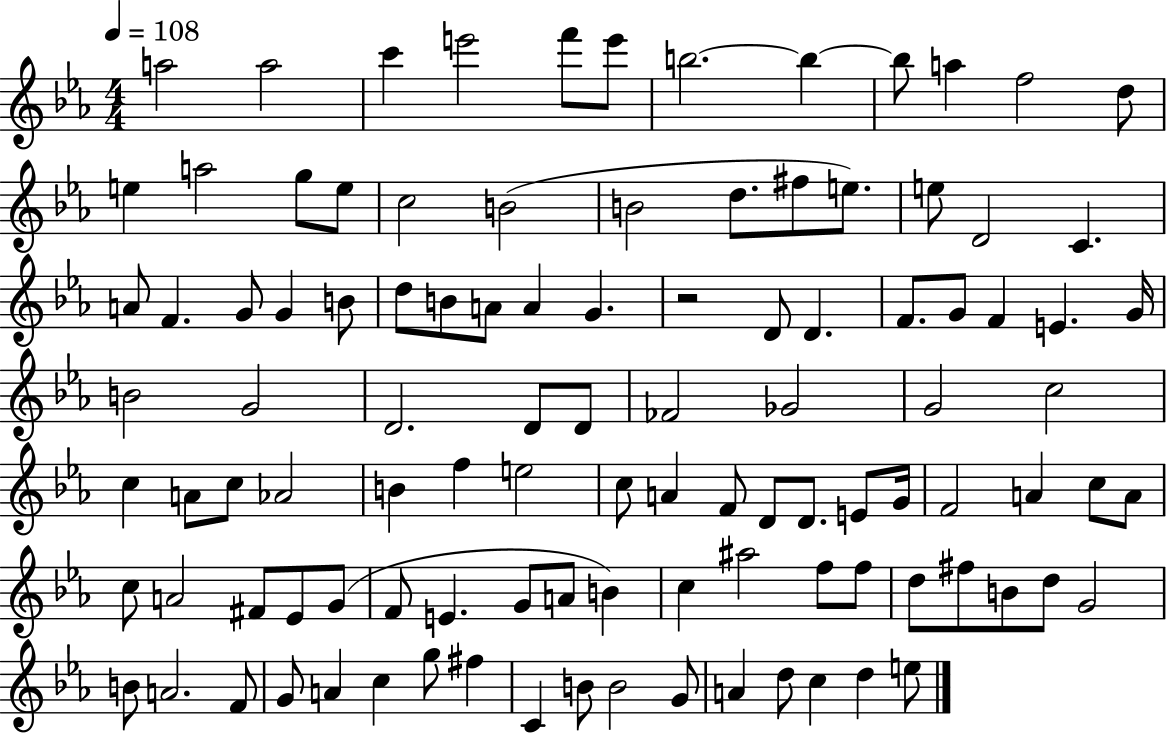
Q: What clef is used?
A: treble